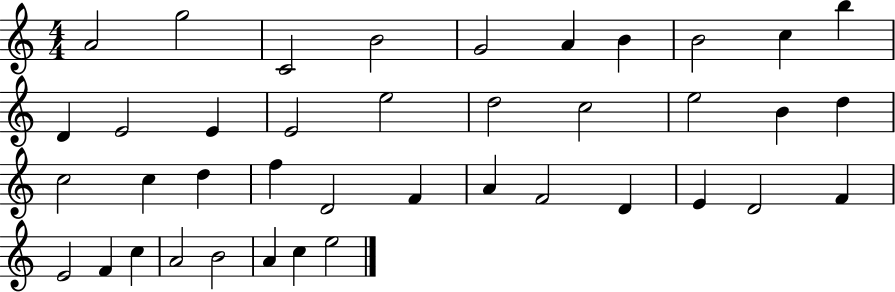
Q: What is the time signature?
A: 4/4